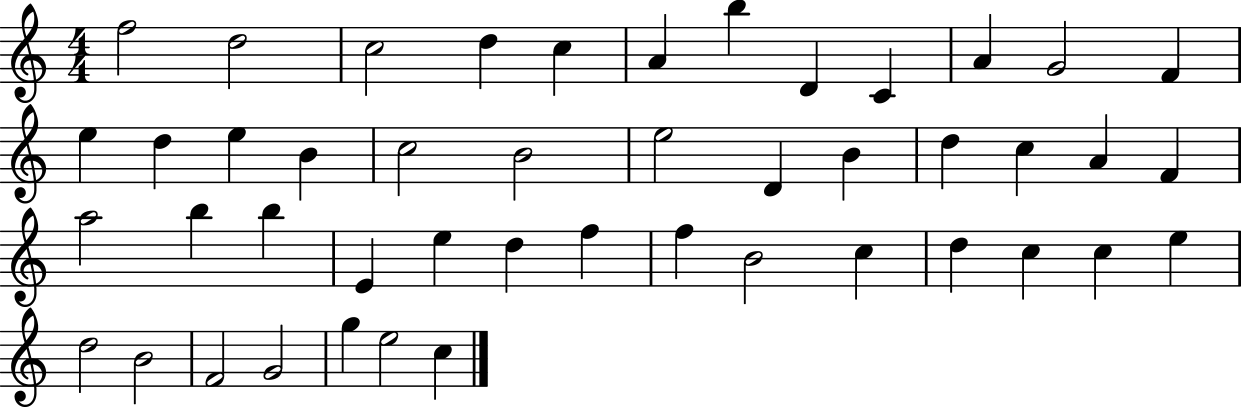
X:1
T:
M:4/4
L:1/8
K:C
f4 d4 | c4 d2 c2 | A2 b2 D2 C2 | A2 G4 F2 |
e2 d2 e2 B2 | c4 B4 | e4 D2 B2 | d2 c2 A2 F2 |
a4 b2 b2 | E2 e2 d2 f2 | f2 B4 c2 | d2 c2 c2 e2 |
d4 B4 | F4 G4 | g2 e4 c2 |]